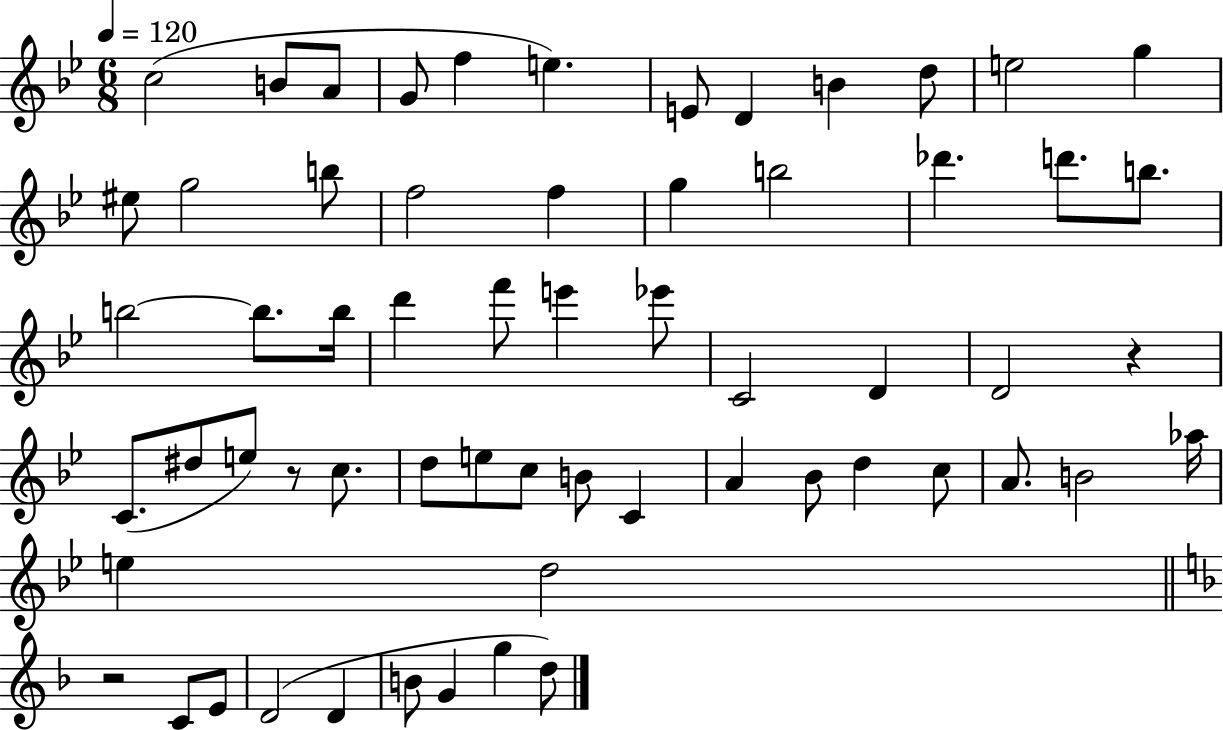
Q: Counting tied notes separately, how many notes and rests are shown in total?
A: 61